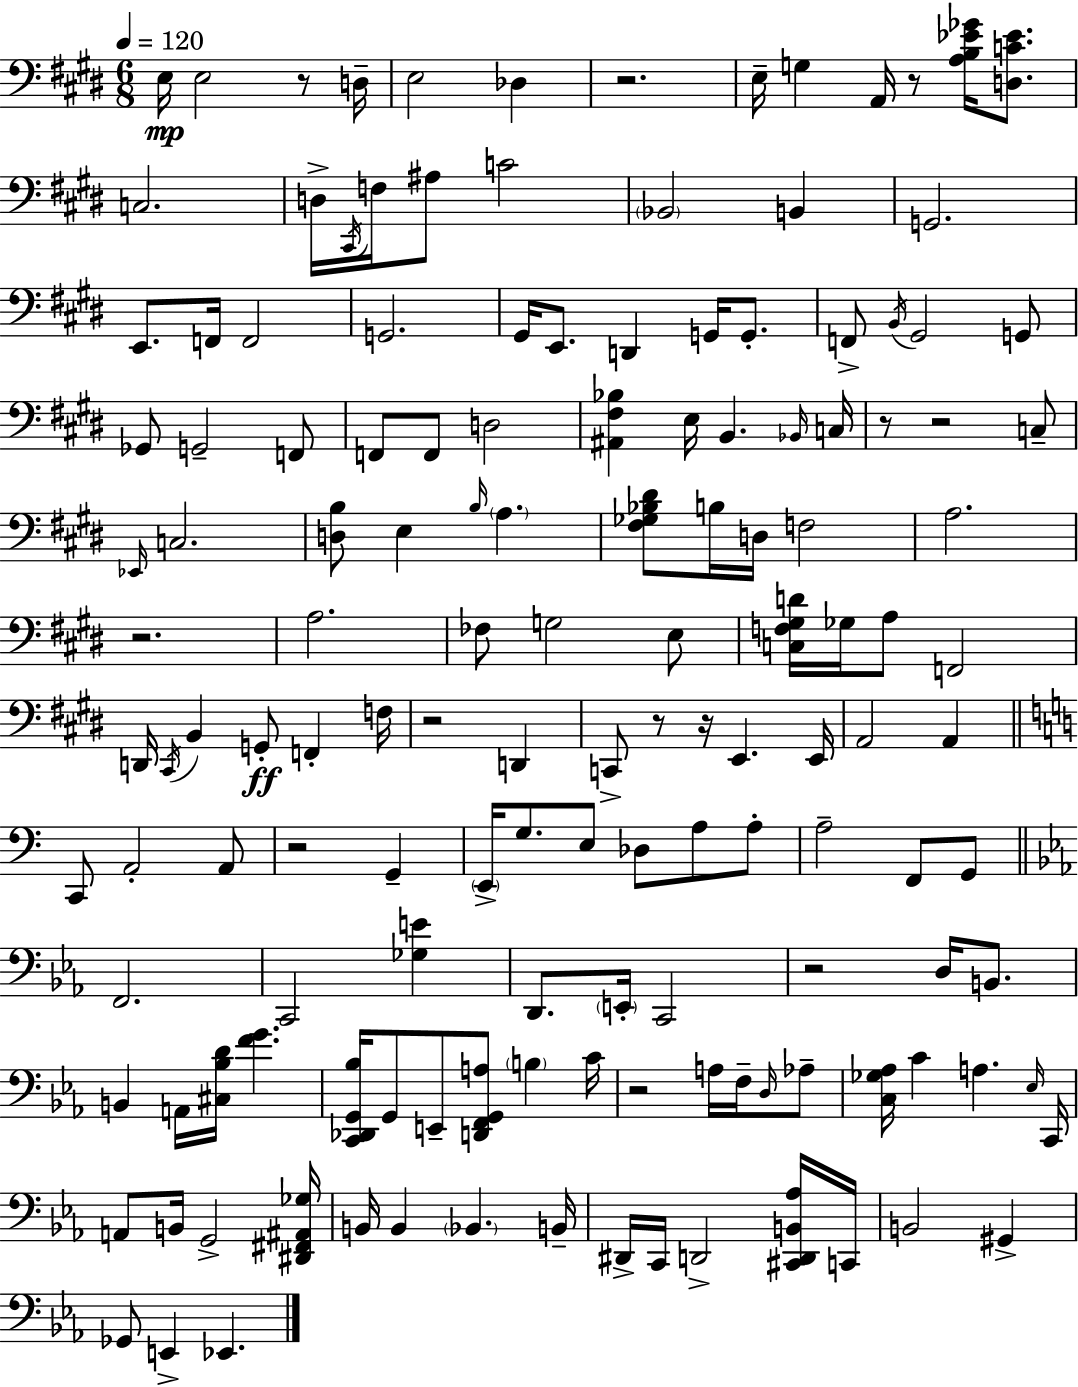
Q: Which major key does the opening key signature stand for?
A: E major